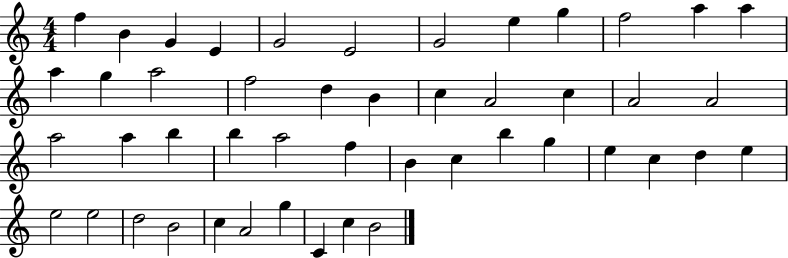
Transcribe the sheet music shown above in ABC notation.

X:1
T:
M:4/4
L:1/8
K:C
f2 B2 G2 E2 | G4 E4 | G4 e2 g2 | f4 a2 a2 |
a2 g2 a4 | f4 d2 B2 | c2 A4 c2 | A4 A4 |
a4 a2 b2 | b2 a4 f2 | B2 c2 b2 g2 | e2 c2 d2 e2 |
e4 e4 | d4 B4 | c2 A4 g2 | C2 c2 B4 |]